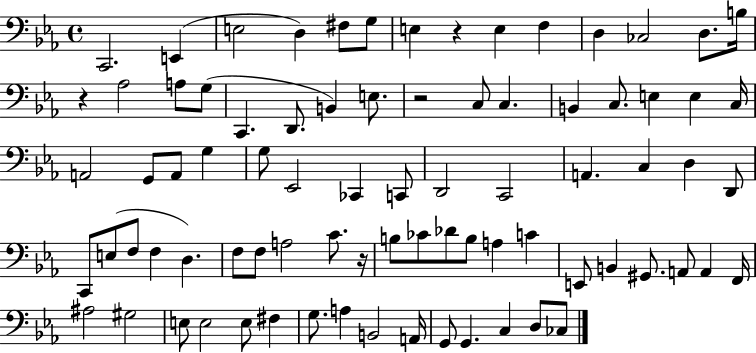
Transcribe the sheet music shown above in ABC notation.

X:1
T:
M:C
L:1/8
K:Eb clef=bass
C,,6 (=E,,2 | =E,4 D,2) ^F, G, | =E,2 z2 =E,2 F,2 | D,2 _C,4 D,3/2 =B,/2 |
z2 A,4 =A, (G, | C,,3 D,,3/2 =B,,2) =E,3/2 | z4 C, C,3 | =B,,2 C,3/2 =E,2 =E,2 C,/2 |
=A,,4 G,, =A,, G,2 | G, E,,4 _C,,2 =C,, | D,,4 C,,4 | =A,,3 C,2 D,2 D,, |
C,, (=E, F, F,2 D,3) | F, F, =A,4 C3/2 z/2 | =B, _C _D =B, =A,2 =C2 | =E,, =B,,2 ^G,,3/2 =A,, =A,,2 F,,/2 |
^A,4 ^G,4 | =E, =E,4 =E, ^F,2 | G,3/2 =A,2 =B,,4 =A,,/2 | G,, G,,3 C,2 D, _C, |]